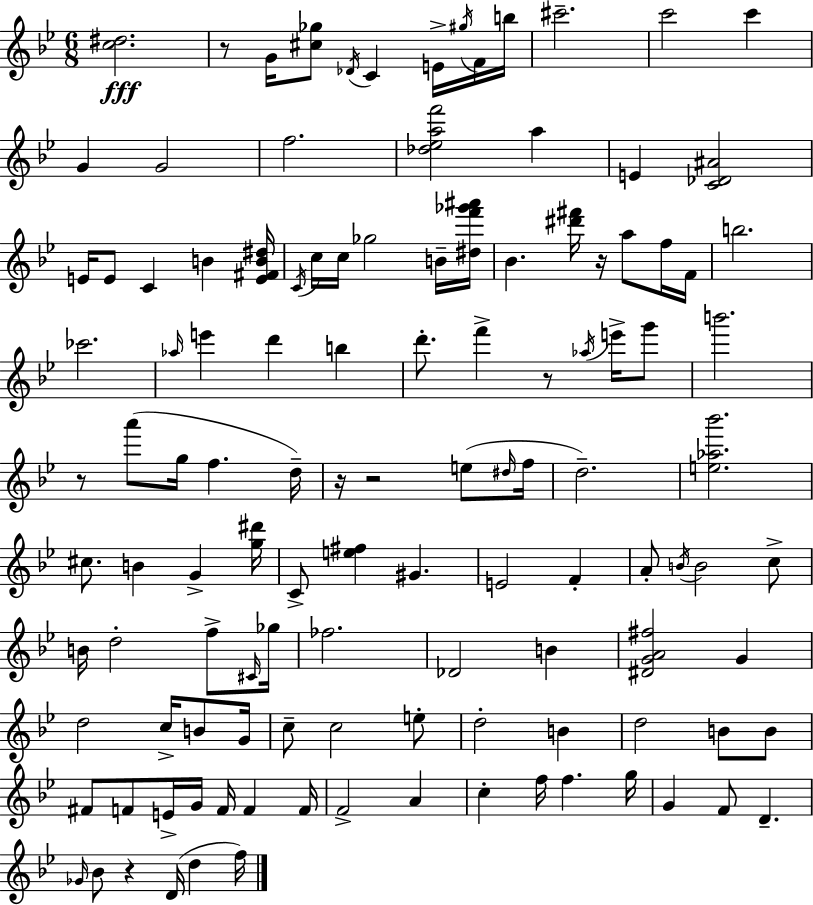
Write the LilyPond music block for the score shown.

{
  \clef treble
  \numericTimeSignature
  \time 6/8
  \key bes \major
  <c'' dis''>2.\fff | r8 g'16 <cis'' ges''>8 \acciaccatura { des'16 } c'4 e'16-> \acciaccatura { gis''16 } f'16 b''16 | cis'''2.-- | c'''2 c'''4 | \break g'4 g'2 | f''2. | <des'' ees'' a'' f'''>2 a''4 | e'4 <c' des' ais'>2 | \break e'16 e'8 c'4 b'4 <e' fis' b' dis''>16 | \acciaccatura { c'16 } c''16 c''16 ges''2 b'16-- <dis'' f''' ges''' ais'''>16 | bes'4. <dis''' fis'''>16 r16 a''8 f''16 f'16 | b''2. | \break ces'''2. | \grace { aes''16 } e'''4 d'''4 b''4 | d'''8.-. f'''4-> r8 \acciaccatura { aes''16 } e'''16-> g'''8 | b'''2. | \break r8 a'''8( g''16 f''4. d''16--) | r16 r2 e''8( \grace { dis''16 } f''16 | d''2.--) | <e'' aes'' bes'''>2. | \break cis''8. b'4 g'4-> <g'' dis'''>16 | c'8-> <e'' fis''>4 gis'4. | e'2 f'4-. | a'8-. \acciaccatura { b'16 } b'2 c''8-> | \break b'16 d''2-. f''8-> \grace { cis'16 } ges''16 | fes''2. | des'2 b'4 | <dis' g' a' fis''>2 g'4 | \break d''2 c''16-> b'8 g'16 | c''8-- c''2 e''8-. | d''2-. b'4 | d''2 b'8 b'8 | \break fis'8 f'8 e'16-> g'16 f'16 f'4 f'16 | f'2-> a'4 | c''4-. f''16 f''4. g''16 | g'4 f'8 d'4.-- | \break \grace { ges'16 } bes'8 r4 d'16( d''4 f''16) | \bar "|."
}